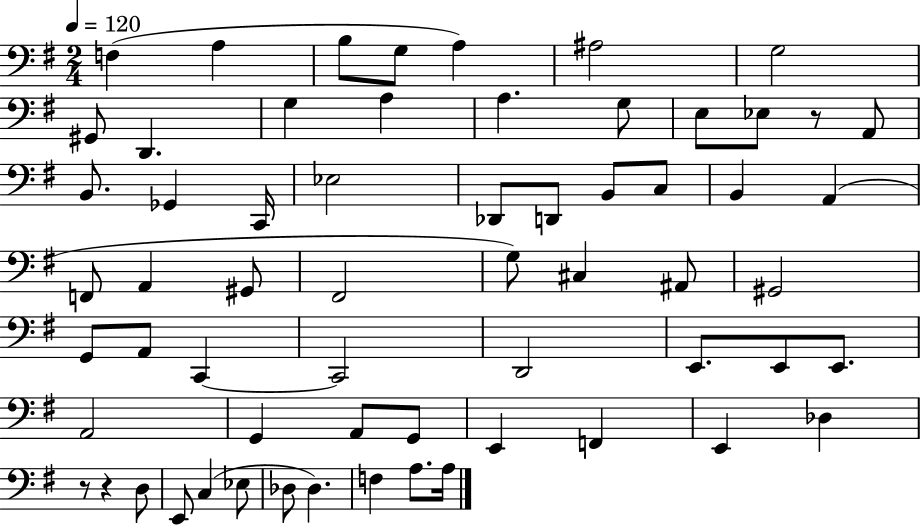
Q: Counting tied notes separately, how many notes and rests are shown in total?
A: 62